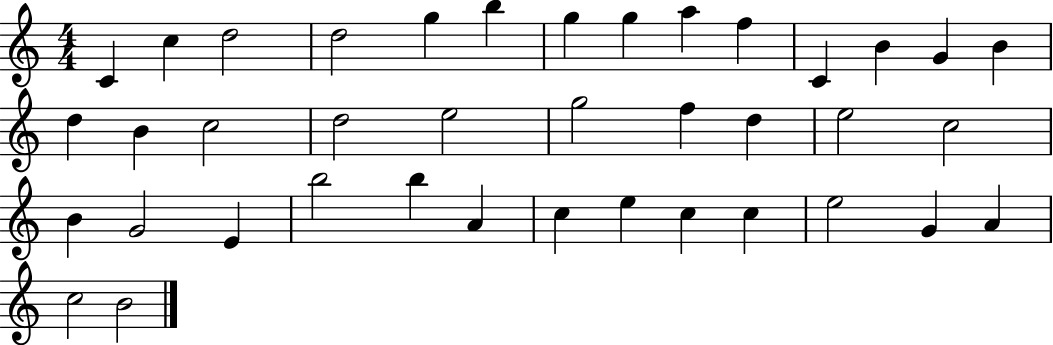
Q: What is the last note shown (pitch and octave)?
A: B4